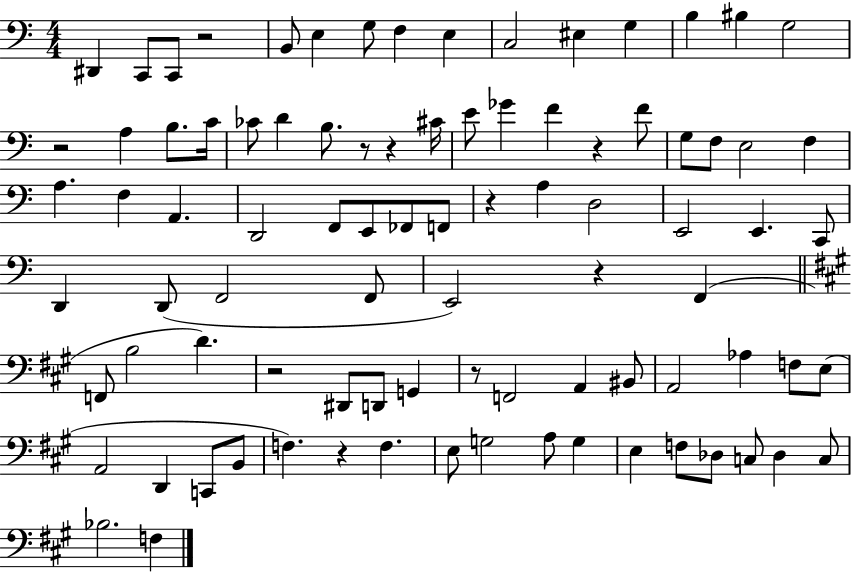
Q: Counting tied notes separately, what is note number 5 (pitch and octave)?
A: E3